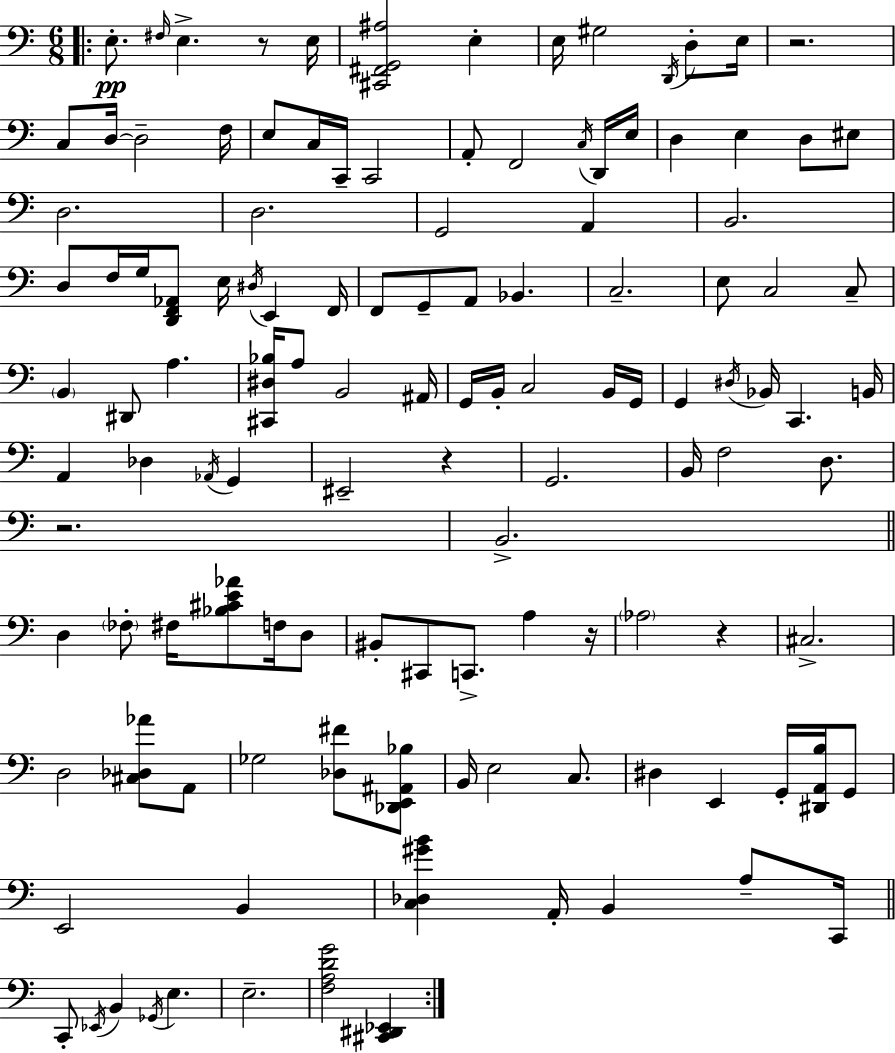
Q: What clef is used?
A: bass